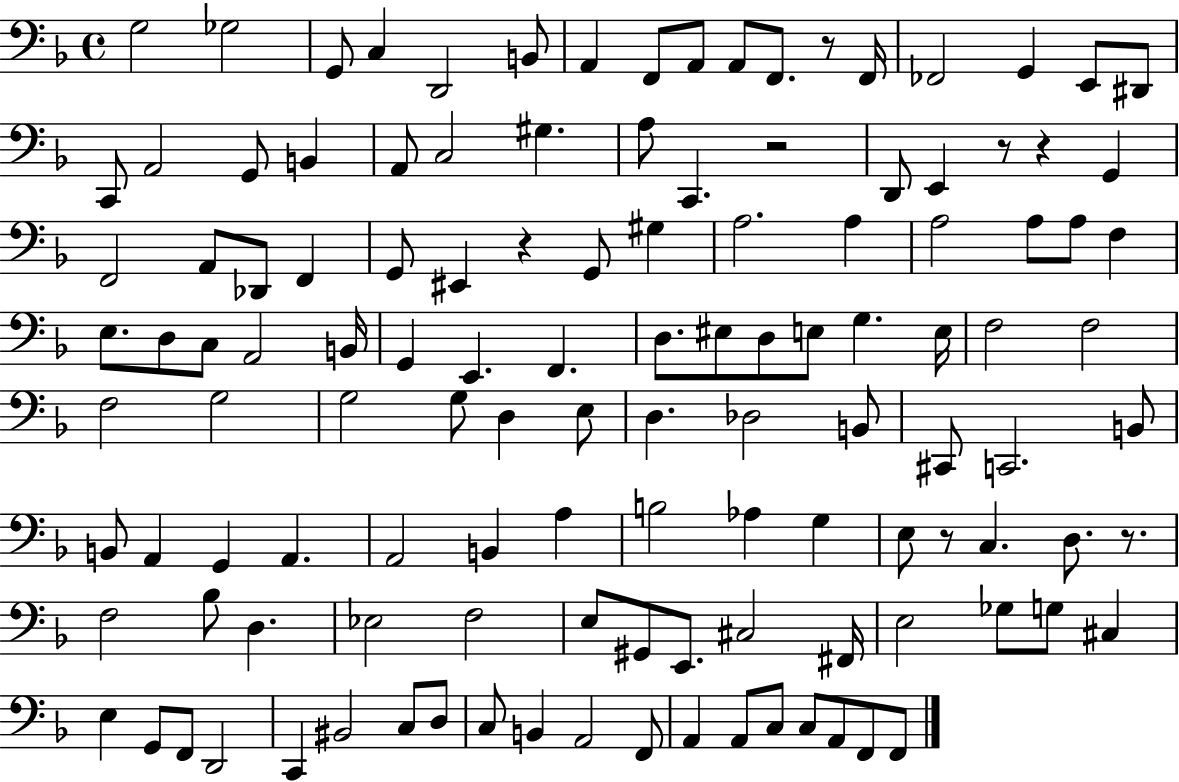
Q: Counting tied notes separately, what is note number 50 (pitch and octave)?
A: F2